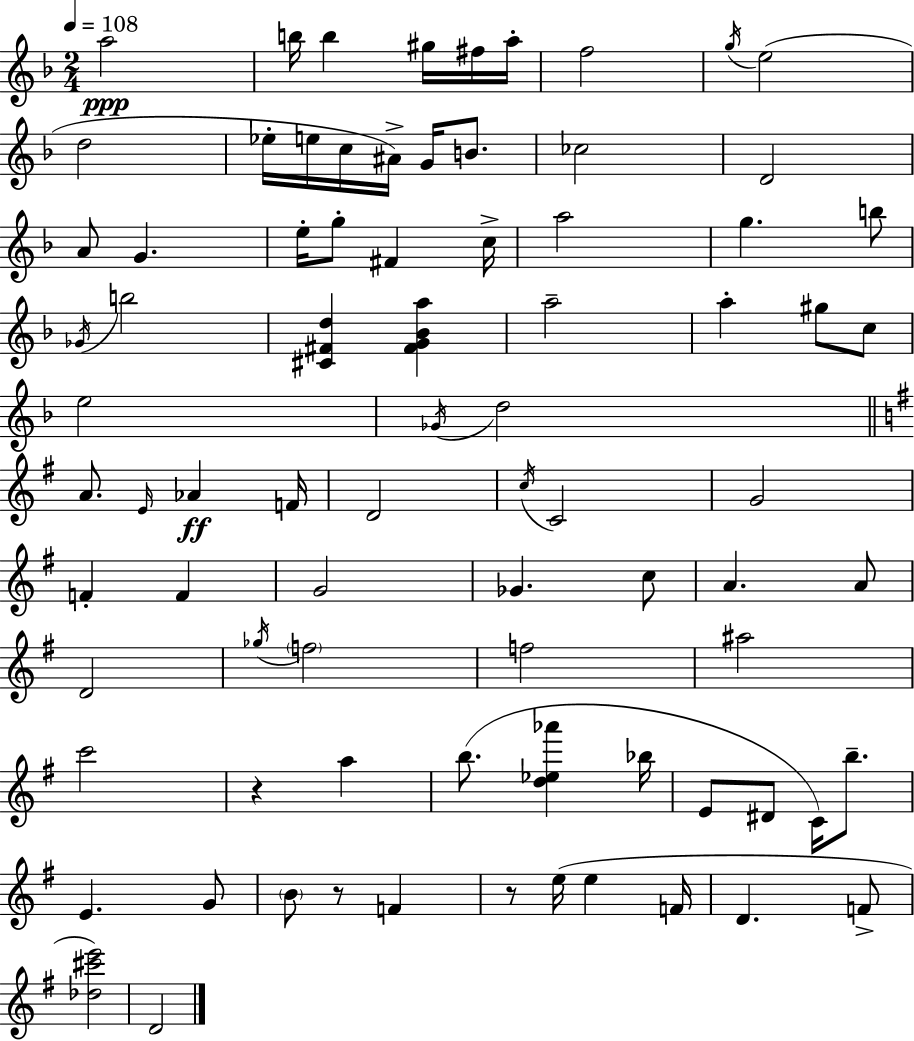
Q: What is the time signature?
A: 2/4